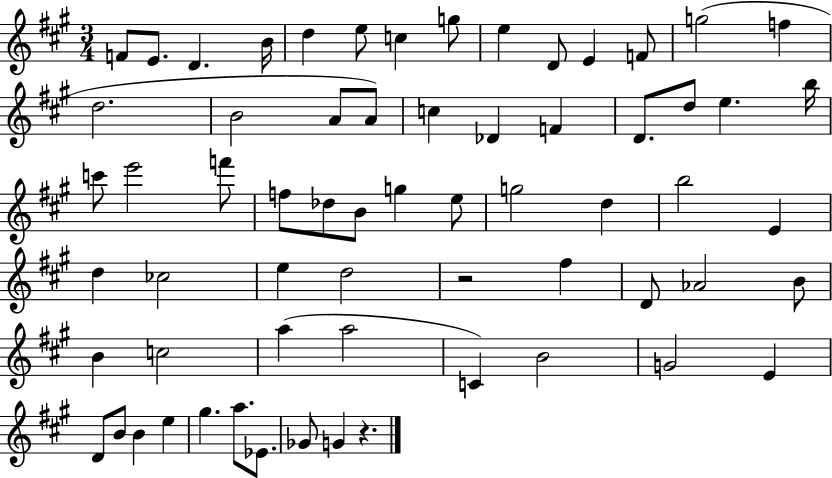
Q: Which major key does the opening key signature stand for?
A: A major